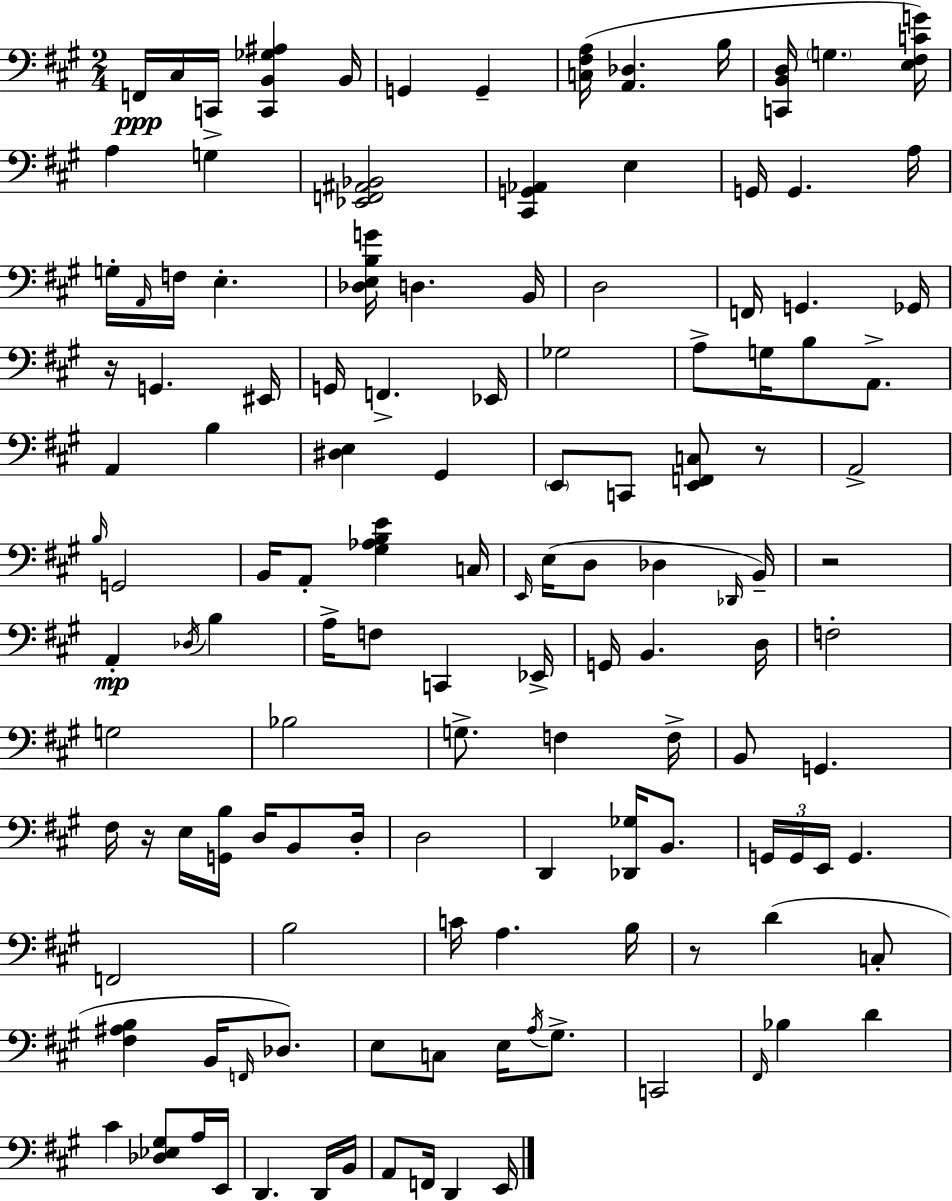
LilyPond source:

{
  \clef bass
  \numericTimeSignature
  \time 2/4
  \key a \major
  f,16\ppp cis16 c,16-> <c, b, ges ais>4 b,16 | g,4 g,4-- | <c fis a>16( <a, des>4. b16 | <c, b, d>16 \parenthesize g4. <e fis c' g'>16) | \break a4 g4 | <ees, f, ais, bes,>2 | <cis, g, aes,>4 e4 | g,16 g,4. a16 | \break g16-. \grace { a,16 } f16 e4.-. | <des e b g'>16 d4. b,16 | d2 | f,16 g,4. ges,16 | \break r16 g,4. eis,16 | g,16 f,4.-> ees,16 | ges2 | a8-> g16 b8 a,8.-> | \break a,4 b4 | <dis e>4 gis,4 | \parenthesize e,8 c,8 <e, f, c>8 r8 | a,2-> | \break \grace { b16 } g,2 | b,16 a,8-. <gis aes b e'>4 c16 | \grace { e,16 }( e16 d8 des4 \grace { des,16 } b,16--) | r2 | \break a,4-.\mp \acciaccatura { des16 } b4 | a16-> f8 c,4 ees,16-> | g,16 b,4. d16 | f2-. | \break g2 | bes2 | g8.-> f4 f16-> | b,8 g,4. | \break fis16 r16 e16 <g, b>16 d16 b,8 d16-. | d2 | d,4 <des, ges>16 b,8. | \tuplet 3/2 { g,16 g,16 e,16 } g,4. | \break f,2 | b2 | c'16 a4. b16 | r8 d'4( c8-. | \break <fis ais b>4 b,16 \grace { f,16 } des8.) | e8 c8 e16 \acciaccatura { a16 } gis8.-> | c,2 | \grace { fis,16 } bes4 d'4 | \break cis'4 <des ees gis>8 a16 e,16 | d,4. d,16 b,16 | a,8 f,16 d,4 e,16 | \bar "|."
}